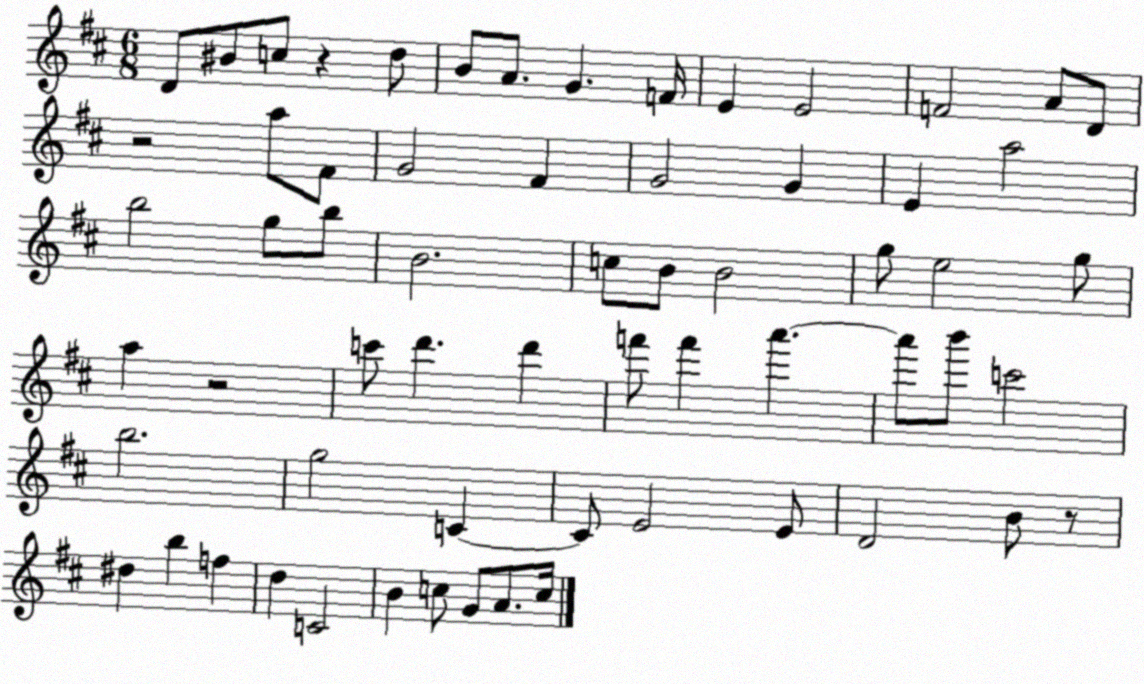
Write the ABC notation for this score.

X:1
T:
M:6/8
L:1/8
K:D
D ^B =c z2 d | B A3/2 G3 =F/2 | E2 E4 | =F4 A D |
z4 a F | G4 F2 | G4 G2 | E2 a4 |
b4 g b | B6 | =c B B4 | g e4 g |
a2 z4 | =c' d'3 d'2 | =f' =f'2 a'3- | a' b' =c'4 |
b6 | g4 =C2- | =C E4 E | D4 B z |
^d2 b2 =f2 | d2 =C4 | B2 =c G A3/2 =c/2 |]